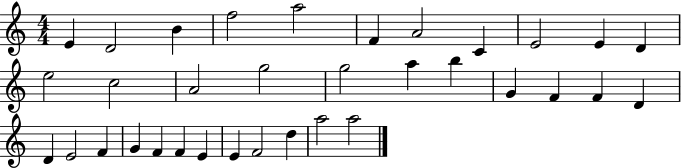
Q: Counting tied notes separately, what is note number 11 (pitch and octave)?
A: D4